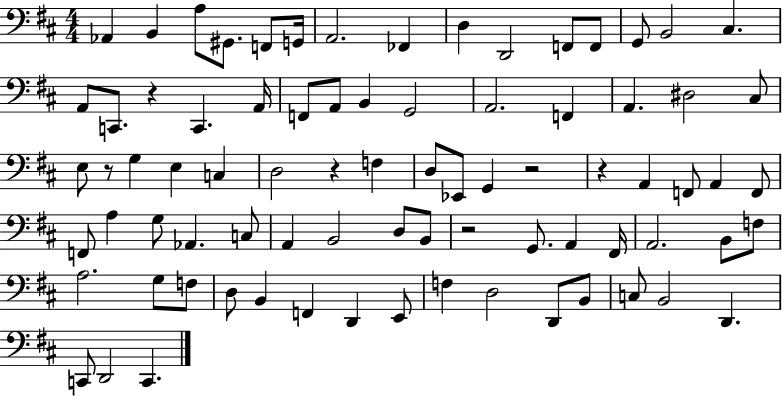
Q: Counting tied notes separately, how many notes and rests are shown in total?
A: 80